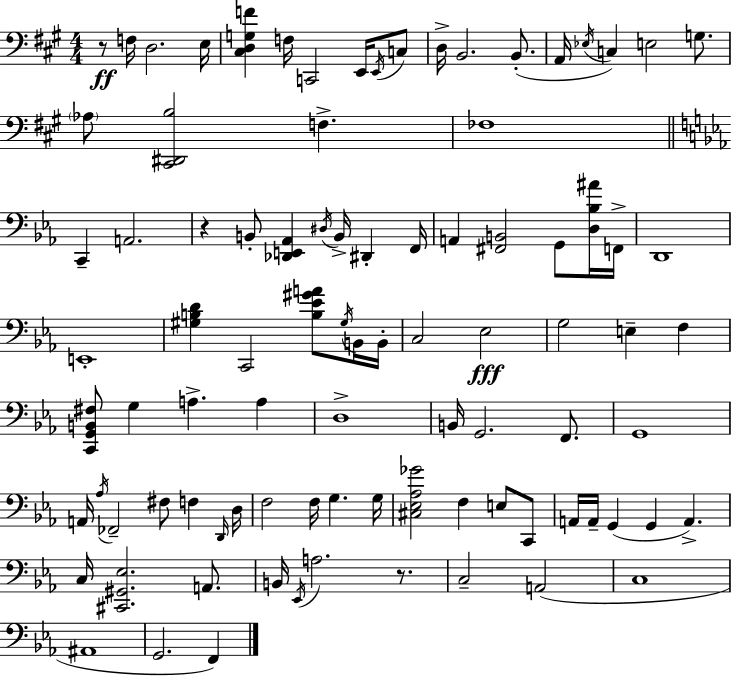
X:1
T:
M:4/4
L:1/8
K:A clef=bass
!ff!z =F,/2 D,6 E,/2 | [C,D,=G,=F]2 =F,/2 =C,,4 E,,/2 {/E,,/2} =C, | !accent!D,/2 B,,6 (.B,,3/2 | A,,/2 {/_E,/2} =C,2) =E,4 =G,3/2 |
_A, [C,,^D,,B,]4 !accent!=F,3 | _F,8 ||
K:Cm clef=bass
!tenuto!C,,2 =A,,6 | z2 .=B,, [_D,,=E,,A,,]2 {/^D,/2} !accent!=B,,/2 .^D,,2 F,,/2 | =A,,2 [^F,,=B,,]4 G,, [D,_B,^A]/2 !accent!=F,,/2 | D,,8 |
.=E,,8 | [^G,=B,D]2 C,,4 [=B,E^G=A] {/^G,/2} =B,,/2 .=B,,/2 | C,4 !fff!E,4 | G,4 !tenuto!=E,2 F,2 |
[C,,G,,=B,,^F,] G,2 !accent!=A,3 =A,2 | !accent!D,8 | =B,,/2 G,,6 F,,3/2 | G,,8 |
=A,,/2 {/_A,/2} !tenuto!_F,,4 ^F, =F,2 {D,,/2} D,/2 | F,4 F,/2 G,3 G,/2 | [^C,E,A,_G]4 F,2 =E, =C,, | =A,,/2 !tenuto!=A,,/2 (G,,2 G,,2 !accent!=A,,3) |
C,/2 [^C,,^G,,E,]6 =A,,3/2 | =B,,/2 {/E,,/2} =A,6 z3/2 | !tenuto!C,4 (=A,,4 | C,8 |
^A,,8 | G,,6 F,,2) |]